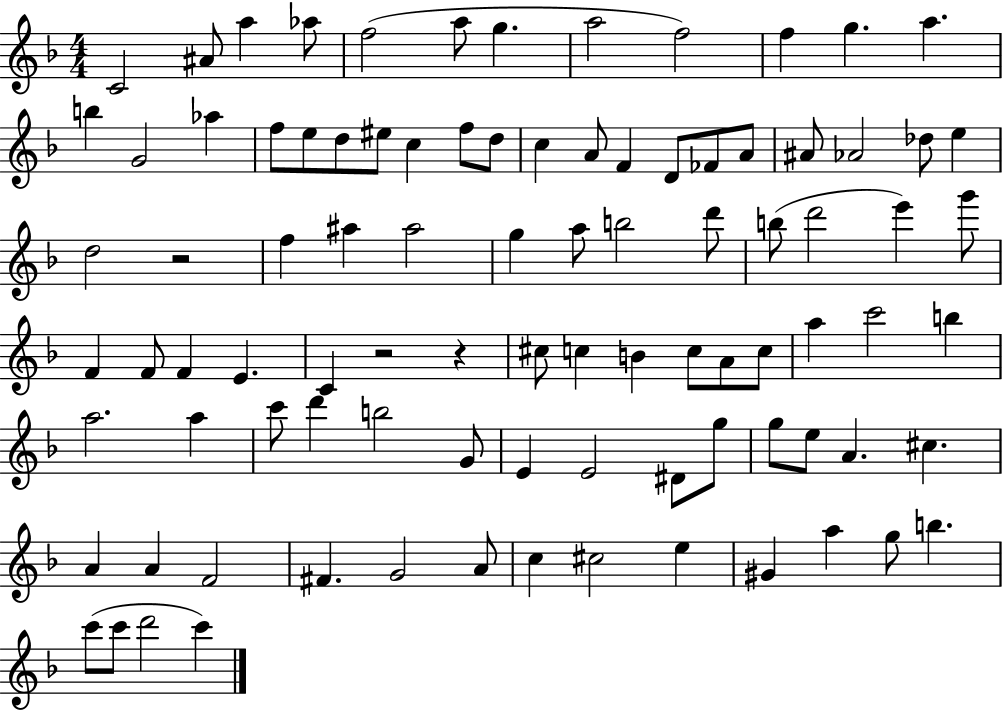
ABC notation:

X:1
T:
M:4/4
L:1/8
K:F
C4 ^A =a2 _a | (f4 a g3 | a4 f4) | f2 g3 a3 |
=b2 G4 _a2 | f e d ^e c2 f d | c2 A F2 D _F A | ^A _A4 _d e2 |
d4 z4 | f2 ^a2 ^a4 | g2 a =b4 d' | (=b d'4 e'2) g' |
F2 F F2 E3 | C2 z4 z2 | ^c =c2 =B2 =c A =c | a2 c'4 =b2 |
a6 a2 | c' d'2 =b4 G | E2 E4 ^D g | g e A3 ^c3 |
A2 A2 F4 | ^F3 G4 A | c2 ^c4 e2 | ^G2 a2 =g =b3 |
(c' c' d'4 c'2) |]